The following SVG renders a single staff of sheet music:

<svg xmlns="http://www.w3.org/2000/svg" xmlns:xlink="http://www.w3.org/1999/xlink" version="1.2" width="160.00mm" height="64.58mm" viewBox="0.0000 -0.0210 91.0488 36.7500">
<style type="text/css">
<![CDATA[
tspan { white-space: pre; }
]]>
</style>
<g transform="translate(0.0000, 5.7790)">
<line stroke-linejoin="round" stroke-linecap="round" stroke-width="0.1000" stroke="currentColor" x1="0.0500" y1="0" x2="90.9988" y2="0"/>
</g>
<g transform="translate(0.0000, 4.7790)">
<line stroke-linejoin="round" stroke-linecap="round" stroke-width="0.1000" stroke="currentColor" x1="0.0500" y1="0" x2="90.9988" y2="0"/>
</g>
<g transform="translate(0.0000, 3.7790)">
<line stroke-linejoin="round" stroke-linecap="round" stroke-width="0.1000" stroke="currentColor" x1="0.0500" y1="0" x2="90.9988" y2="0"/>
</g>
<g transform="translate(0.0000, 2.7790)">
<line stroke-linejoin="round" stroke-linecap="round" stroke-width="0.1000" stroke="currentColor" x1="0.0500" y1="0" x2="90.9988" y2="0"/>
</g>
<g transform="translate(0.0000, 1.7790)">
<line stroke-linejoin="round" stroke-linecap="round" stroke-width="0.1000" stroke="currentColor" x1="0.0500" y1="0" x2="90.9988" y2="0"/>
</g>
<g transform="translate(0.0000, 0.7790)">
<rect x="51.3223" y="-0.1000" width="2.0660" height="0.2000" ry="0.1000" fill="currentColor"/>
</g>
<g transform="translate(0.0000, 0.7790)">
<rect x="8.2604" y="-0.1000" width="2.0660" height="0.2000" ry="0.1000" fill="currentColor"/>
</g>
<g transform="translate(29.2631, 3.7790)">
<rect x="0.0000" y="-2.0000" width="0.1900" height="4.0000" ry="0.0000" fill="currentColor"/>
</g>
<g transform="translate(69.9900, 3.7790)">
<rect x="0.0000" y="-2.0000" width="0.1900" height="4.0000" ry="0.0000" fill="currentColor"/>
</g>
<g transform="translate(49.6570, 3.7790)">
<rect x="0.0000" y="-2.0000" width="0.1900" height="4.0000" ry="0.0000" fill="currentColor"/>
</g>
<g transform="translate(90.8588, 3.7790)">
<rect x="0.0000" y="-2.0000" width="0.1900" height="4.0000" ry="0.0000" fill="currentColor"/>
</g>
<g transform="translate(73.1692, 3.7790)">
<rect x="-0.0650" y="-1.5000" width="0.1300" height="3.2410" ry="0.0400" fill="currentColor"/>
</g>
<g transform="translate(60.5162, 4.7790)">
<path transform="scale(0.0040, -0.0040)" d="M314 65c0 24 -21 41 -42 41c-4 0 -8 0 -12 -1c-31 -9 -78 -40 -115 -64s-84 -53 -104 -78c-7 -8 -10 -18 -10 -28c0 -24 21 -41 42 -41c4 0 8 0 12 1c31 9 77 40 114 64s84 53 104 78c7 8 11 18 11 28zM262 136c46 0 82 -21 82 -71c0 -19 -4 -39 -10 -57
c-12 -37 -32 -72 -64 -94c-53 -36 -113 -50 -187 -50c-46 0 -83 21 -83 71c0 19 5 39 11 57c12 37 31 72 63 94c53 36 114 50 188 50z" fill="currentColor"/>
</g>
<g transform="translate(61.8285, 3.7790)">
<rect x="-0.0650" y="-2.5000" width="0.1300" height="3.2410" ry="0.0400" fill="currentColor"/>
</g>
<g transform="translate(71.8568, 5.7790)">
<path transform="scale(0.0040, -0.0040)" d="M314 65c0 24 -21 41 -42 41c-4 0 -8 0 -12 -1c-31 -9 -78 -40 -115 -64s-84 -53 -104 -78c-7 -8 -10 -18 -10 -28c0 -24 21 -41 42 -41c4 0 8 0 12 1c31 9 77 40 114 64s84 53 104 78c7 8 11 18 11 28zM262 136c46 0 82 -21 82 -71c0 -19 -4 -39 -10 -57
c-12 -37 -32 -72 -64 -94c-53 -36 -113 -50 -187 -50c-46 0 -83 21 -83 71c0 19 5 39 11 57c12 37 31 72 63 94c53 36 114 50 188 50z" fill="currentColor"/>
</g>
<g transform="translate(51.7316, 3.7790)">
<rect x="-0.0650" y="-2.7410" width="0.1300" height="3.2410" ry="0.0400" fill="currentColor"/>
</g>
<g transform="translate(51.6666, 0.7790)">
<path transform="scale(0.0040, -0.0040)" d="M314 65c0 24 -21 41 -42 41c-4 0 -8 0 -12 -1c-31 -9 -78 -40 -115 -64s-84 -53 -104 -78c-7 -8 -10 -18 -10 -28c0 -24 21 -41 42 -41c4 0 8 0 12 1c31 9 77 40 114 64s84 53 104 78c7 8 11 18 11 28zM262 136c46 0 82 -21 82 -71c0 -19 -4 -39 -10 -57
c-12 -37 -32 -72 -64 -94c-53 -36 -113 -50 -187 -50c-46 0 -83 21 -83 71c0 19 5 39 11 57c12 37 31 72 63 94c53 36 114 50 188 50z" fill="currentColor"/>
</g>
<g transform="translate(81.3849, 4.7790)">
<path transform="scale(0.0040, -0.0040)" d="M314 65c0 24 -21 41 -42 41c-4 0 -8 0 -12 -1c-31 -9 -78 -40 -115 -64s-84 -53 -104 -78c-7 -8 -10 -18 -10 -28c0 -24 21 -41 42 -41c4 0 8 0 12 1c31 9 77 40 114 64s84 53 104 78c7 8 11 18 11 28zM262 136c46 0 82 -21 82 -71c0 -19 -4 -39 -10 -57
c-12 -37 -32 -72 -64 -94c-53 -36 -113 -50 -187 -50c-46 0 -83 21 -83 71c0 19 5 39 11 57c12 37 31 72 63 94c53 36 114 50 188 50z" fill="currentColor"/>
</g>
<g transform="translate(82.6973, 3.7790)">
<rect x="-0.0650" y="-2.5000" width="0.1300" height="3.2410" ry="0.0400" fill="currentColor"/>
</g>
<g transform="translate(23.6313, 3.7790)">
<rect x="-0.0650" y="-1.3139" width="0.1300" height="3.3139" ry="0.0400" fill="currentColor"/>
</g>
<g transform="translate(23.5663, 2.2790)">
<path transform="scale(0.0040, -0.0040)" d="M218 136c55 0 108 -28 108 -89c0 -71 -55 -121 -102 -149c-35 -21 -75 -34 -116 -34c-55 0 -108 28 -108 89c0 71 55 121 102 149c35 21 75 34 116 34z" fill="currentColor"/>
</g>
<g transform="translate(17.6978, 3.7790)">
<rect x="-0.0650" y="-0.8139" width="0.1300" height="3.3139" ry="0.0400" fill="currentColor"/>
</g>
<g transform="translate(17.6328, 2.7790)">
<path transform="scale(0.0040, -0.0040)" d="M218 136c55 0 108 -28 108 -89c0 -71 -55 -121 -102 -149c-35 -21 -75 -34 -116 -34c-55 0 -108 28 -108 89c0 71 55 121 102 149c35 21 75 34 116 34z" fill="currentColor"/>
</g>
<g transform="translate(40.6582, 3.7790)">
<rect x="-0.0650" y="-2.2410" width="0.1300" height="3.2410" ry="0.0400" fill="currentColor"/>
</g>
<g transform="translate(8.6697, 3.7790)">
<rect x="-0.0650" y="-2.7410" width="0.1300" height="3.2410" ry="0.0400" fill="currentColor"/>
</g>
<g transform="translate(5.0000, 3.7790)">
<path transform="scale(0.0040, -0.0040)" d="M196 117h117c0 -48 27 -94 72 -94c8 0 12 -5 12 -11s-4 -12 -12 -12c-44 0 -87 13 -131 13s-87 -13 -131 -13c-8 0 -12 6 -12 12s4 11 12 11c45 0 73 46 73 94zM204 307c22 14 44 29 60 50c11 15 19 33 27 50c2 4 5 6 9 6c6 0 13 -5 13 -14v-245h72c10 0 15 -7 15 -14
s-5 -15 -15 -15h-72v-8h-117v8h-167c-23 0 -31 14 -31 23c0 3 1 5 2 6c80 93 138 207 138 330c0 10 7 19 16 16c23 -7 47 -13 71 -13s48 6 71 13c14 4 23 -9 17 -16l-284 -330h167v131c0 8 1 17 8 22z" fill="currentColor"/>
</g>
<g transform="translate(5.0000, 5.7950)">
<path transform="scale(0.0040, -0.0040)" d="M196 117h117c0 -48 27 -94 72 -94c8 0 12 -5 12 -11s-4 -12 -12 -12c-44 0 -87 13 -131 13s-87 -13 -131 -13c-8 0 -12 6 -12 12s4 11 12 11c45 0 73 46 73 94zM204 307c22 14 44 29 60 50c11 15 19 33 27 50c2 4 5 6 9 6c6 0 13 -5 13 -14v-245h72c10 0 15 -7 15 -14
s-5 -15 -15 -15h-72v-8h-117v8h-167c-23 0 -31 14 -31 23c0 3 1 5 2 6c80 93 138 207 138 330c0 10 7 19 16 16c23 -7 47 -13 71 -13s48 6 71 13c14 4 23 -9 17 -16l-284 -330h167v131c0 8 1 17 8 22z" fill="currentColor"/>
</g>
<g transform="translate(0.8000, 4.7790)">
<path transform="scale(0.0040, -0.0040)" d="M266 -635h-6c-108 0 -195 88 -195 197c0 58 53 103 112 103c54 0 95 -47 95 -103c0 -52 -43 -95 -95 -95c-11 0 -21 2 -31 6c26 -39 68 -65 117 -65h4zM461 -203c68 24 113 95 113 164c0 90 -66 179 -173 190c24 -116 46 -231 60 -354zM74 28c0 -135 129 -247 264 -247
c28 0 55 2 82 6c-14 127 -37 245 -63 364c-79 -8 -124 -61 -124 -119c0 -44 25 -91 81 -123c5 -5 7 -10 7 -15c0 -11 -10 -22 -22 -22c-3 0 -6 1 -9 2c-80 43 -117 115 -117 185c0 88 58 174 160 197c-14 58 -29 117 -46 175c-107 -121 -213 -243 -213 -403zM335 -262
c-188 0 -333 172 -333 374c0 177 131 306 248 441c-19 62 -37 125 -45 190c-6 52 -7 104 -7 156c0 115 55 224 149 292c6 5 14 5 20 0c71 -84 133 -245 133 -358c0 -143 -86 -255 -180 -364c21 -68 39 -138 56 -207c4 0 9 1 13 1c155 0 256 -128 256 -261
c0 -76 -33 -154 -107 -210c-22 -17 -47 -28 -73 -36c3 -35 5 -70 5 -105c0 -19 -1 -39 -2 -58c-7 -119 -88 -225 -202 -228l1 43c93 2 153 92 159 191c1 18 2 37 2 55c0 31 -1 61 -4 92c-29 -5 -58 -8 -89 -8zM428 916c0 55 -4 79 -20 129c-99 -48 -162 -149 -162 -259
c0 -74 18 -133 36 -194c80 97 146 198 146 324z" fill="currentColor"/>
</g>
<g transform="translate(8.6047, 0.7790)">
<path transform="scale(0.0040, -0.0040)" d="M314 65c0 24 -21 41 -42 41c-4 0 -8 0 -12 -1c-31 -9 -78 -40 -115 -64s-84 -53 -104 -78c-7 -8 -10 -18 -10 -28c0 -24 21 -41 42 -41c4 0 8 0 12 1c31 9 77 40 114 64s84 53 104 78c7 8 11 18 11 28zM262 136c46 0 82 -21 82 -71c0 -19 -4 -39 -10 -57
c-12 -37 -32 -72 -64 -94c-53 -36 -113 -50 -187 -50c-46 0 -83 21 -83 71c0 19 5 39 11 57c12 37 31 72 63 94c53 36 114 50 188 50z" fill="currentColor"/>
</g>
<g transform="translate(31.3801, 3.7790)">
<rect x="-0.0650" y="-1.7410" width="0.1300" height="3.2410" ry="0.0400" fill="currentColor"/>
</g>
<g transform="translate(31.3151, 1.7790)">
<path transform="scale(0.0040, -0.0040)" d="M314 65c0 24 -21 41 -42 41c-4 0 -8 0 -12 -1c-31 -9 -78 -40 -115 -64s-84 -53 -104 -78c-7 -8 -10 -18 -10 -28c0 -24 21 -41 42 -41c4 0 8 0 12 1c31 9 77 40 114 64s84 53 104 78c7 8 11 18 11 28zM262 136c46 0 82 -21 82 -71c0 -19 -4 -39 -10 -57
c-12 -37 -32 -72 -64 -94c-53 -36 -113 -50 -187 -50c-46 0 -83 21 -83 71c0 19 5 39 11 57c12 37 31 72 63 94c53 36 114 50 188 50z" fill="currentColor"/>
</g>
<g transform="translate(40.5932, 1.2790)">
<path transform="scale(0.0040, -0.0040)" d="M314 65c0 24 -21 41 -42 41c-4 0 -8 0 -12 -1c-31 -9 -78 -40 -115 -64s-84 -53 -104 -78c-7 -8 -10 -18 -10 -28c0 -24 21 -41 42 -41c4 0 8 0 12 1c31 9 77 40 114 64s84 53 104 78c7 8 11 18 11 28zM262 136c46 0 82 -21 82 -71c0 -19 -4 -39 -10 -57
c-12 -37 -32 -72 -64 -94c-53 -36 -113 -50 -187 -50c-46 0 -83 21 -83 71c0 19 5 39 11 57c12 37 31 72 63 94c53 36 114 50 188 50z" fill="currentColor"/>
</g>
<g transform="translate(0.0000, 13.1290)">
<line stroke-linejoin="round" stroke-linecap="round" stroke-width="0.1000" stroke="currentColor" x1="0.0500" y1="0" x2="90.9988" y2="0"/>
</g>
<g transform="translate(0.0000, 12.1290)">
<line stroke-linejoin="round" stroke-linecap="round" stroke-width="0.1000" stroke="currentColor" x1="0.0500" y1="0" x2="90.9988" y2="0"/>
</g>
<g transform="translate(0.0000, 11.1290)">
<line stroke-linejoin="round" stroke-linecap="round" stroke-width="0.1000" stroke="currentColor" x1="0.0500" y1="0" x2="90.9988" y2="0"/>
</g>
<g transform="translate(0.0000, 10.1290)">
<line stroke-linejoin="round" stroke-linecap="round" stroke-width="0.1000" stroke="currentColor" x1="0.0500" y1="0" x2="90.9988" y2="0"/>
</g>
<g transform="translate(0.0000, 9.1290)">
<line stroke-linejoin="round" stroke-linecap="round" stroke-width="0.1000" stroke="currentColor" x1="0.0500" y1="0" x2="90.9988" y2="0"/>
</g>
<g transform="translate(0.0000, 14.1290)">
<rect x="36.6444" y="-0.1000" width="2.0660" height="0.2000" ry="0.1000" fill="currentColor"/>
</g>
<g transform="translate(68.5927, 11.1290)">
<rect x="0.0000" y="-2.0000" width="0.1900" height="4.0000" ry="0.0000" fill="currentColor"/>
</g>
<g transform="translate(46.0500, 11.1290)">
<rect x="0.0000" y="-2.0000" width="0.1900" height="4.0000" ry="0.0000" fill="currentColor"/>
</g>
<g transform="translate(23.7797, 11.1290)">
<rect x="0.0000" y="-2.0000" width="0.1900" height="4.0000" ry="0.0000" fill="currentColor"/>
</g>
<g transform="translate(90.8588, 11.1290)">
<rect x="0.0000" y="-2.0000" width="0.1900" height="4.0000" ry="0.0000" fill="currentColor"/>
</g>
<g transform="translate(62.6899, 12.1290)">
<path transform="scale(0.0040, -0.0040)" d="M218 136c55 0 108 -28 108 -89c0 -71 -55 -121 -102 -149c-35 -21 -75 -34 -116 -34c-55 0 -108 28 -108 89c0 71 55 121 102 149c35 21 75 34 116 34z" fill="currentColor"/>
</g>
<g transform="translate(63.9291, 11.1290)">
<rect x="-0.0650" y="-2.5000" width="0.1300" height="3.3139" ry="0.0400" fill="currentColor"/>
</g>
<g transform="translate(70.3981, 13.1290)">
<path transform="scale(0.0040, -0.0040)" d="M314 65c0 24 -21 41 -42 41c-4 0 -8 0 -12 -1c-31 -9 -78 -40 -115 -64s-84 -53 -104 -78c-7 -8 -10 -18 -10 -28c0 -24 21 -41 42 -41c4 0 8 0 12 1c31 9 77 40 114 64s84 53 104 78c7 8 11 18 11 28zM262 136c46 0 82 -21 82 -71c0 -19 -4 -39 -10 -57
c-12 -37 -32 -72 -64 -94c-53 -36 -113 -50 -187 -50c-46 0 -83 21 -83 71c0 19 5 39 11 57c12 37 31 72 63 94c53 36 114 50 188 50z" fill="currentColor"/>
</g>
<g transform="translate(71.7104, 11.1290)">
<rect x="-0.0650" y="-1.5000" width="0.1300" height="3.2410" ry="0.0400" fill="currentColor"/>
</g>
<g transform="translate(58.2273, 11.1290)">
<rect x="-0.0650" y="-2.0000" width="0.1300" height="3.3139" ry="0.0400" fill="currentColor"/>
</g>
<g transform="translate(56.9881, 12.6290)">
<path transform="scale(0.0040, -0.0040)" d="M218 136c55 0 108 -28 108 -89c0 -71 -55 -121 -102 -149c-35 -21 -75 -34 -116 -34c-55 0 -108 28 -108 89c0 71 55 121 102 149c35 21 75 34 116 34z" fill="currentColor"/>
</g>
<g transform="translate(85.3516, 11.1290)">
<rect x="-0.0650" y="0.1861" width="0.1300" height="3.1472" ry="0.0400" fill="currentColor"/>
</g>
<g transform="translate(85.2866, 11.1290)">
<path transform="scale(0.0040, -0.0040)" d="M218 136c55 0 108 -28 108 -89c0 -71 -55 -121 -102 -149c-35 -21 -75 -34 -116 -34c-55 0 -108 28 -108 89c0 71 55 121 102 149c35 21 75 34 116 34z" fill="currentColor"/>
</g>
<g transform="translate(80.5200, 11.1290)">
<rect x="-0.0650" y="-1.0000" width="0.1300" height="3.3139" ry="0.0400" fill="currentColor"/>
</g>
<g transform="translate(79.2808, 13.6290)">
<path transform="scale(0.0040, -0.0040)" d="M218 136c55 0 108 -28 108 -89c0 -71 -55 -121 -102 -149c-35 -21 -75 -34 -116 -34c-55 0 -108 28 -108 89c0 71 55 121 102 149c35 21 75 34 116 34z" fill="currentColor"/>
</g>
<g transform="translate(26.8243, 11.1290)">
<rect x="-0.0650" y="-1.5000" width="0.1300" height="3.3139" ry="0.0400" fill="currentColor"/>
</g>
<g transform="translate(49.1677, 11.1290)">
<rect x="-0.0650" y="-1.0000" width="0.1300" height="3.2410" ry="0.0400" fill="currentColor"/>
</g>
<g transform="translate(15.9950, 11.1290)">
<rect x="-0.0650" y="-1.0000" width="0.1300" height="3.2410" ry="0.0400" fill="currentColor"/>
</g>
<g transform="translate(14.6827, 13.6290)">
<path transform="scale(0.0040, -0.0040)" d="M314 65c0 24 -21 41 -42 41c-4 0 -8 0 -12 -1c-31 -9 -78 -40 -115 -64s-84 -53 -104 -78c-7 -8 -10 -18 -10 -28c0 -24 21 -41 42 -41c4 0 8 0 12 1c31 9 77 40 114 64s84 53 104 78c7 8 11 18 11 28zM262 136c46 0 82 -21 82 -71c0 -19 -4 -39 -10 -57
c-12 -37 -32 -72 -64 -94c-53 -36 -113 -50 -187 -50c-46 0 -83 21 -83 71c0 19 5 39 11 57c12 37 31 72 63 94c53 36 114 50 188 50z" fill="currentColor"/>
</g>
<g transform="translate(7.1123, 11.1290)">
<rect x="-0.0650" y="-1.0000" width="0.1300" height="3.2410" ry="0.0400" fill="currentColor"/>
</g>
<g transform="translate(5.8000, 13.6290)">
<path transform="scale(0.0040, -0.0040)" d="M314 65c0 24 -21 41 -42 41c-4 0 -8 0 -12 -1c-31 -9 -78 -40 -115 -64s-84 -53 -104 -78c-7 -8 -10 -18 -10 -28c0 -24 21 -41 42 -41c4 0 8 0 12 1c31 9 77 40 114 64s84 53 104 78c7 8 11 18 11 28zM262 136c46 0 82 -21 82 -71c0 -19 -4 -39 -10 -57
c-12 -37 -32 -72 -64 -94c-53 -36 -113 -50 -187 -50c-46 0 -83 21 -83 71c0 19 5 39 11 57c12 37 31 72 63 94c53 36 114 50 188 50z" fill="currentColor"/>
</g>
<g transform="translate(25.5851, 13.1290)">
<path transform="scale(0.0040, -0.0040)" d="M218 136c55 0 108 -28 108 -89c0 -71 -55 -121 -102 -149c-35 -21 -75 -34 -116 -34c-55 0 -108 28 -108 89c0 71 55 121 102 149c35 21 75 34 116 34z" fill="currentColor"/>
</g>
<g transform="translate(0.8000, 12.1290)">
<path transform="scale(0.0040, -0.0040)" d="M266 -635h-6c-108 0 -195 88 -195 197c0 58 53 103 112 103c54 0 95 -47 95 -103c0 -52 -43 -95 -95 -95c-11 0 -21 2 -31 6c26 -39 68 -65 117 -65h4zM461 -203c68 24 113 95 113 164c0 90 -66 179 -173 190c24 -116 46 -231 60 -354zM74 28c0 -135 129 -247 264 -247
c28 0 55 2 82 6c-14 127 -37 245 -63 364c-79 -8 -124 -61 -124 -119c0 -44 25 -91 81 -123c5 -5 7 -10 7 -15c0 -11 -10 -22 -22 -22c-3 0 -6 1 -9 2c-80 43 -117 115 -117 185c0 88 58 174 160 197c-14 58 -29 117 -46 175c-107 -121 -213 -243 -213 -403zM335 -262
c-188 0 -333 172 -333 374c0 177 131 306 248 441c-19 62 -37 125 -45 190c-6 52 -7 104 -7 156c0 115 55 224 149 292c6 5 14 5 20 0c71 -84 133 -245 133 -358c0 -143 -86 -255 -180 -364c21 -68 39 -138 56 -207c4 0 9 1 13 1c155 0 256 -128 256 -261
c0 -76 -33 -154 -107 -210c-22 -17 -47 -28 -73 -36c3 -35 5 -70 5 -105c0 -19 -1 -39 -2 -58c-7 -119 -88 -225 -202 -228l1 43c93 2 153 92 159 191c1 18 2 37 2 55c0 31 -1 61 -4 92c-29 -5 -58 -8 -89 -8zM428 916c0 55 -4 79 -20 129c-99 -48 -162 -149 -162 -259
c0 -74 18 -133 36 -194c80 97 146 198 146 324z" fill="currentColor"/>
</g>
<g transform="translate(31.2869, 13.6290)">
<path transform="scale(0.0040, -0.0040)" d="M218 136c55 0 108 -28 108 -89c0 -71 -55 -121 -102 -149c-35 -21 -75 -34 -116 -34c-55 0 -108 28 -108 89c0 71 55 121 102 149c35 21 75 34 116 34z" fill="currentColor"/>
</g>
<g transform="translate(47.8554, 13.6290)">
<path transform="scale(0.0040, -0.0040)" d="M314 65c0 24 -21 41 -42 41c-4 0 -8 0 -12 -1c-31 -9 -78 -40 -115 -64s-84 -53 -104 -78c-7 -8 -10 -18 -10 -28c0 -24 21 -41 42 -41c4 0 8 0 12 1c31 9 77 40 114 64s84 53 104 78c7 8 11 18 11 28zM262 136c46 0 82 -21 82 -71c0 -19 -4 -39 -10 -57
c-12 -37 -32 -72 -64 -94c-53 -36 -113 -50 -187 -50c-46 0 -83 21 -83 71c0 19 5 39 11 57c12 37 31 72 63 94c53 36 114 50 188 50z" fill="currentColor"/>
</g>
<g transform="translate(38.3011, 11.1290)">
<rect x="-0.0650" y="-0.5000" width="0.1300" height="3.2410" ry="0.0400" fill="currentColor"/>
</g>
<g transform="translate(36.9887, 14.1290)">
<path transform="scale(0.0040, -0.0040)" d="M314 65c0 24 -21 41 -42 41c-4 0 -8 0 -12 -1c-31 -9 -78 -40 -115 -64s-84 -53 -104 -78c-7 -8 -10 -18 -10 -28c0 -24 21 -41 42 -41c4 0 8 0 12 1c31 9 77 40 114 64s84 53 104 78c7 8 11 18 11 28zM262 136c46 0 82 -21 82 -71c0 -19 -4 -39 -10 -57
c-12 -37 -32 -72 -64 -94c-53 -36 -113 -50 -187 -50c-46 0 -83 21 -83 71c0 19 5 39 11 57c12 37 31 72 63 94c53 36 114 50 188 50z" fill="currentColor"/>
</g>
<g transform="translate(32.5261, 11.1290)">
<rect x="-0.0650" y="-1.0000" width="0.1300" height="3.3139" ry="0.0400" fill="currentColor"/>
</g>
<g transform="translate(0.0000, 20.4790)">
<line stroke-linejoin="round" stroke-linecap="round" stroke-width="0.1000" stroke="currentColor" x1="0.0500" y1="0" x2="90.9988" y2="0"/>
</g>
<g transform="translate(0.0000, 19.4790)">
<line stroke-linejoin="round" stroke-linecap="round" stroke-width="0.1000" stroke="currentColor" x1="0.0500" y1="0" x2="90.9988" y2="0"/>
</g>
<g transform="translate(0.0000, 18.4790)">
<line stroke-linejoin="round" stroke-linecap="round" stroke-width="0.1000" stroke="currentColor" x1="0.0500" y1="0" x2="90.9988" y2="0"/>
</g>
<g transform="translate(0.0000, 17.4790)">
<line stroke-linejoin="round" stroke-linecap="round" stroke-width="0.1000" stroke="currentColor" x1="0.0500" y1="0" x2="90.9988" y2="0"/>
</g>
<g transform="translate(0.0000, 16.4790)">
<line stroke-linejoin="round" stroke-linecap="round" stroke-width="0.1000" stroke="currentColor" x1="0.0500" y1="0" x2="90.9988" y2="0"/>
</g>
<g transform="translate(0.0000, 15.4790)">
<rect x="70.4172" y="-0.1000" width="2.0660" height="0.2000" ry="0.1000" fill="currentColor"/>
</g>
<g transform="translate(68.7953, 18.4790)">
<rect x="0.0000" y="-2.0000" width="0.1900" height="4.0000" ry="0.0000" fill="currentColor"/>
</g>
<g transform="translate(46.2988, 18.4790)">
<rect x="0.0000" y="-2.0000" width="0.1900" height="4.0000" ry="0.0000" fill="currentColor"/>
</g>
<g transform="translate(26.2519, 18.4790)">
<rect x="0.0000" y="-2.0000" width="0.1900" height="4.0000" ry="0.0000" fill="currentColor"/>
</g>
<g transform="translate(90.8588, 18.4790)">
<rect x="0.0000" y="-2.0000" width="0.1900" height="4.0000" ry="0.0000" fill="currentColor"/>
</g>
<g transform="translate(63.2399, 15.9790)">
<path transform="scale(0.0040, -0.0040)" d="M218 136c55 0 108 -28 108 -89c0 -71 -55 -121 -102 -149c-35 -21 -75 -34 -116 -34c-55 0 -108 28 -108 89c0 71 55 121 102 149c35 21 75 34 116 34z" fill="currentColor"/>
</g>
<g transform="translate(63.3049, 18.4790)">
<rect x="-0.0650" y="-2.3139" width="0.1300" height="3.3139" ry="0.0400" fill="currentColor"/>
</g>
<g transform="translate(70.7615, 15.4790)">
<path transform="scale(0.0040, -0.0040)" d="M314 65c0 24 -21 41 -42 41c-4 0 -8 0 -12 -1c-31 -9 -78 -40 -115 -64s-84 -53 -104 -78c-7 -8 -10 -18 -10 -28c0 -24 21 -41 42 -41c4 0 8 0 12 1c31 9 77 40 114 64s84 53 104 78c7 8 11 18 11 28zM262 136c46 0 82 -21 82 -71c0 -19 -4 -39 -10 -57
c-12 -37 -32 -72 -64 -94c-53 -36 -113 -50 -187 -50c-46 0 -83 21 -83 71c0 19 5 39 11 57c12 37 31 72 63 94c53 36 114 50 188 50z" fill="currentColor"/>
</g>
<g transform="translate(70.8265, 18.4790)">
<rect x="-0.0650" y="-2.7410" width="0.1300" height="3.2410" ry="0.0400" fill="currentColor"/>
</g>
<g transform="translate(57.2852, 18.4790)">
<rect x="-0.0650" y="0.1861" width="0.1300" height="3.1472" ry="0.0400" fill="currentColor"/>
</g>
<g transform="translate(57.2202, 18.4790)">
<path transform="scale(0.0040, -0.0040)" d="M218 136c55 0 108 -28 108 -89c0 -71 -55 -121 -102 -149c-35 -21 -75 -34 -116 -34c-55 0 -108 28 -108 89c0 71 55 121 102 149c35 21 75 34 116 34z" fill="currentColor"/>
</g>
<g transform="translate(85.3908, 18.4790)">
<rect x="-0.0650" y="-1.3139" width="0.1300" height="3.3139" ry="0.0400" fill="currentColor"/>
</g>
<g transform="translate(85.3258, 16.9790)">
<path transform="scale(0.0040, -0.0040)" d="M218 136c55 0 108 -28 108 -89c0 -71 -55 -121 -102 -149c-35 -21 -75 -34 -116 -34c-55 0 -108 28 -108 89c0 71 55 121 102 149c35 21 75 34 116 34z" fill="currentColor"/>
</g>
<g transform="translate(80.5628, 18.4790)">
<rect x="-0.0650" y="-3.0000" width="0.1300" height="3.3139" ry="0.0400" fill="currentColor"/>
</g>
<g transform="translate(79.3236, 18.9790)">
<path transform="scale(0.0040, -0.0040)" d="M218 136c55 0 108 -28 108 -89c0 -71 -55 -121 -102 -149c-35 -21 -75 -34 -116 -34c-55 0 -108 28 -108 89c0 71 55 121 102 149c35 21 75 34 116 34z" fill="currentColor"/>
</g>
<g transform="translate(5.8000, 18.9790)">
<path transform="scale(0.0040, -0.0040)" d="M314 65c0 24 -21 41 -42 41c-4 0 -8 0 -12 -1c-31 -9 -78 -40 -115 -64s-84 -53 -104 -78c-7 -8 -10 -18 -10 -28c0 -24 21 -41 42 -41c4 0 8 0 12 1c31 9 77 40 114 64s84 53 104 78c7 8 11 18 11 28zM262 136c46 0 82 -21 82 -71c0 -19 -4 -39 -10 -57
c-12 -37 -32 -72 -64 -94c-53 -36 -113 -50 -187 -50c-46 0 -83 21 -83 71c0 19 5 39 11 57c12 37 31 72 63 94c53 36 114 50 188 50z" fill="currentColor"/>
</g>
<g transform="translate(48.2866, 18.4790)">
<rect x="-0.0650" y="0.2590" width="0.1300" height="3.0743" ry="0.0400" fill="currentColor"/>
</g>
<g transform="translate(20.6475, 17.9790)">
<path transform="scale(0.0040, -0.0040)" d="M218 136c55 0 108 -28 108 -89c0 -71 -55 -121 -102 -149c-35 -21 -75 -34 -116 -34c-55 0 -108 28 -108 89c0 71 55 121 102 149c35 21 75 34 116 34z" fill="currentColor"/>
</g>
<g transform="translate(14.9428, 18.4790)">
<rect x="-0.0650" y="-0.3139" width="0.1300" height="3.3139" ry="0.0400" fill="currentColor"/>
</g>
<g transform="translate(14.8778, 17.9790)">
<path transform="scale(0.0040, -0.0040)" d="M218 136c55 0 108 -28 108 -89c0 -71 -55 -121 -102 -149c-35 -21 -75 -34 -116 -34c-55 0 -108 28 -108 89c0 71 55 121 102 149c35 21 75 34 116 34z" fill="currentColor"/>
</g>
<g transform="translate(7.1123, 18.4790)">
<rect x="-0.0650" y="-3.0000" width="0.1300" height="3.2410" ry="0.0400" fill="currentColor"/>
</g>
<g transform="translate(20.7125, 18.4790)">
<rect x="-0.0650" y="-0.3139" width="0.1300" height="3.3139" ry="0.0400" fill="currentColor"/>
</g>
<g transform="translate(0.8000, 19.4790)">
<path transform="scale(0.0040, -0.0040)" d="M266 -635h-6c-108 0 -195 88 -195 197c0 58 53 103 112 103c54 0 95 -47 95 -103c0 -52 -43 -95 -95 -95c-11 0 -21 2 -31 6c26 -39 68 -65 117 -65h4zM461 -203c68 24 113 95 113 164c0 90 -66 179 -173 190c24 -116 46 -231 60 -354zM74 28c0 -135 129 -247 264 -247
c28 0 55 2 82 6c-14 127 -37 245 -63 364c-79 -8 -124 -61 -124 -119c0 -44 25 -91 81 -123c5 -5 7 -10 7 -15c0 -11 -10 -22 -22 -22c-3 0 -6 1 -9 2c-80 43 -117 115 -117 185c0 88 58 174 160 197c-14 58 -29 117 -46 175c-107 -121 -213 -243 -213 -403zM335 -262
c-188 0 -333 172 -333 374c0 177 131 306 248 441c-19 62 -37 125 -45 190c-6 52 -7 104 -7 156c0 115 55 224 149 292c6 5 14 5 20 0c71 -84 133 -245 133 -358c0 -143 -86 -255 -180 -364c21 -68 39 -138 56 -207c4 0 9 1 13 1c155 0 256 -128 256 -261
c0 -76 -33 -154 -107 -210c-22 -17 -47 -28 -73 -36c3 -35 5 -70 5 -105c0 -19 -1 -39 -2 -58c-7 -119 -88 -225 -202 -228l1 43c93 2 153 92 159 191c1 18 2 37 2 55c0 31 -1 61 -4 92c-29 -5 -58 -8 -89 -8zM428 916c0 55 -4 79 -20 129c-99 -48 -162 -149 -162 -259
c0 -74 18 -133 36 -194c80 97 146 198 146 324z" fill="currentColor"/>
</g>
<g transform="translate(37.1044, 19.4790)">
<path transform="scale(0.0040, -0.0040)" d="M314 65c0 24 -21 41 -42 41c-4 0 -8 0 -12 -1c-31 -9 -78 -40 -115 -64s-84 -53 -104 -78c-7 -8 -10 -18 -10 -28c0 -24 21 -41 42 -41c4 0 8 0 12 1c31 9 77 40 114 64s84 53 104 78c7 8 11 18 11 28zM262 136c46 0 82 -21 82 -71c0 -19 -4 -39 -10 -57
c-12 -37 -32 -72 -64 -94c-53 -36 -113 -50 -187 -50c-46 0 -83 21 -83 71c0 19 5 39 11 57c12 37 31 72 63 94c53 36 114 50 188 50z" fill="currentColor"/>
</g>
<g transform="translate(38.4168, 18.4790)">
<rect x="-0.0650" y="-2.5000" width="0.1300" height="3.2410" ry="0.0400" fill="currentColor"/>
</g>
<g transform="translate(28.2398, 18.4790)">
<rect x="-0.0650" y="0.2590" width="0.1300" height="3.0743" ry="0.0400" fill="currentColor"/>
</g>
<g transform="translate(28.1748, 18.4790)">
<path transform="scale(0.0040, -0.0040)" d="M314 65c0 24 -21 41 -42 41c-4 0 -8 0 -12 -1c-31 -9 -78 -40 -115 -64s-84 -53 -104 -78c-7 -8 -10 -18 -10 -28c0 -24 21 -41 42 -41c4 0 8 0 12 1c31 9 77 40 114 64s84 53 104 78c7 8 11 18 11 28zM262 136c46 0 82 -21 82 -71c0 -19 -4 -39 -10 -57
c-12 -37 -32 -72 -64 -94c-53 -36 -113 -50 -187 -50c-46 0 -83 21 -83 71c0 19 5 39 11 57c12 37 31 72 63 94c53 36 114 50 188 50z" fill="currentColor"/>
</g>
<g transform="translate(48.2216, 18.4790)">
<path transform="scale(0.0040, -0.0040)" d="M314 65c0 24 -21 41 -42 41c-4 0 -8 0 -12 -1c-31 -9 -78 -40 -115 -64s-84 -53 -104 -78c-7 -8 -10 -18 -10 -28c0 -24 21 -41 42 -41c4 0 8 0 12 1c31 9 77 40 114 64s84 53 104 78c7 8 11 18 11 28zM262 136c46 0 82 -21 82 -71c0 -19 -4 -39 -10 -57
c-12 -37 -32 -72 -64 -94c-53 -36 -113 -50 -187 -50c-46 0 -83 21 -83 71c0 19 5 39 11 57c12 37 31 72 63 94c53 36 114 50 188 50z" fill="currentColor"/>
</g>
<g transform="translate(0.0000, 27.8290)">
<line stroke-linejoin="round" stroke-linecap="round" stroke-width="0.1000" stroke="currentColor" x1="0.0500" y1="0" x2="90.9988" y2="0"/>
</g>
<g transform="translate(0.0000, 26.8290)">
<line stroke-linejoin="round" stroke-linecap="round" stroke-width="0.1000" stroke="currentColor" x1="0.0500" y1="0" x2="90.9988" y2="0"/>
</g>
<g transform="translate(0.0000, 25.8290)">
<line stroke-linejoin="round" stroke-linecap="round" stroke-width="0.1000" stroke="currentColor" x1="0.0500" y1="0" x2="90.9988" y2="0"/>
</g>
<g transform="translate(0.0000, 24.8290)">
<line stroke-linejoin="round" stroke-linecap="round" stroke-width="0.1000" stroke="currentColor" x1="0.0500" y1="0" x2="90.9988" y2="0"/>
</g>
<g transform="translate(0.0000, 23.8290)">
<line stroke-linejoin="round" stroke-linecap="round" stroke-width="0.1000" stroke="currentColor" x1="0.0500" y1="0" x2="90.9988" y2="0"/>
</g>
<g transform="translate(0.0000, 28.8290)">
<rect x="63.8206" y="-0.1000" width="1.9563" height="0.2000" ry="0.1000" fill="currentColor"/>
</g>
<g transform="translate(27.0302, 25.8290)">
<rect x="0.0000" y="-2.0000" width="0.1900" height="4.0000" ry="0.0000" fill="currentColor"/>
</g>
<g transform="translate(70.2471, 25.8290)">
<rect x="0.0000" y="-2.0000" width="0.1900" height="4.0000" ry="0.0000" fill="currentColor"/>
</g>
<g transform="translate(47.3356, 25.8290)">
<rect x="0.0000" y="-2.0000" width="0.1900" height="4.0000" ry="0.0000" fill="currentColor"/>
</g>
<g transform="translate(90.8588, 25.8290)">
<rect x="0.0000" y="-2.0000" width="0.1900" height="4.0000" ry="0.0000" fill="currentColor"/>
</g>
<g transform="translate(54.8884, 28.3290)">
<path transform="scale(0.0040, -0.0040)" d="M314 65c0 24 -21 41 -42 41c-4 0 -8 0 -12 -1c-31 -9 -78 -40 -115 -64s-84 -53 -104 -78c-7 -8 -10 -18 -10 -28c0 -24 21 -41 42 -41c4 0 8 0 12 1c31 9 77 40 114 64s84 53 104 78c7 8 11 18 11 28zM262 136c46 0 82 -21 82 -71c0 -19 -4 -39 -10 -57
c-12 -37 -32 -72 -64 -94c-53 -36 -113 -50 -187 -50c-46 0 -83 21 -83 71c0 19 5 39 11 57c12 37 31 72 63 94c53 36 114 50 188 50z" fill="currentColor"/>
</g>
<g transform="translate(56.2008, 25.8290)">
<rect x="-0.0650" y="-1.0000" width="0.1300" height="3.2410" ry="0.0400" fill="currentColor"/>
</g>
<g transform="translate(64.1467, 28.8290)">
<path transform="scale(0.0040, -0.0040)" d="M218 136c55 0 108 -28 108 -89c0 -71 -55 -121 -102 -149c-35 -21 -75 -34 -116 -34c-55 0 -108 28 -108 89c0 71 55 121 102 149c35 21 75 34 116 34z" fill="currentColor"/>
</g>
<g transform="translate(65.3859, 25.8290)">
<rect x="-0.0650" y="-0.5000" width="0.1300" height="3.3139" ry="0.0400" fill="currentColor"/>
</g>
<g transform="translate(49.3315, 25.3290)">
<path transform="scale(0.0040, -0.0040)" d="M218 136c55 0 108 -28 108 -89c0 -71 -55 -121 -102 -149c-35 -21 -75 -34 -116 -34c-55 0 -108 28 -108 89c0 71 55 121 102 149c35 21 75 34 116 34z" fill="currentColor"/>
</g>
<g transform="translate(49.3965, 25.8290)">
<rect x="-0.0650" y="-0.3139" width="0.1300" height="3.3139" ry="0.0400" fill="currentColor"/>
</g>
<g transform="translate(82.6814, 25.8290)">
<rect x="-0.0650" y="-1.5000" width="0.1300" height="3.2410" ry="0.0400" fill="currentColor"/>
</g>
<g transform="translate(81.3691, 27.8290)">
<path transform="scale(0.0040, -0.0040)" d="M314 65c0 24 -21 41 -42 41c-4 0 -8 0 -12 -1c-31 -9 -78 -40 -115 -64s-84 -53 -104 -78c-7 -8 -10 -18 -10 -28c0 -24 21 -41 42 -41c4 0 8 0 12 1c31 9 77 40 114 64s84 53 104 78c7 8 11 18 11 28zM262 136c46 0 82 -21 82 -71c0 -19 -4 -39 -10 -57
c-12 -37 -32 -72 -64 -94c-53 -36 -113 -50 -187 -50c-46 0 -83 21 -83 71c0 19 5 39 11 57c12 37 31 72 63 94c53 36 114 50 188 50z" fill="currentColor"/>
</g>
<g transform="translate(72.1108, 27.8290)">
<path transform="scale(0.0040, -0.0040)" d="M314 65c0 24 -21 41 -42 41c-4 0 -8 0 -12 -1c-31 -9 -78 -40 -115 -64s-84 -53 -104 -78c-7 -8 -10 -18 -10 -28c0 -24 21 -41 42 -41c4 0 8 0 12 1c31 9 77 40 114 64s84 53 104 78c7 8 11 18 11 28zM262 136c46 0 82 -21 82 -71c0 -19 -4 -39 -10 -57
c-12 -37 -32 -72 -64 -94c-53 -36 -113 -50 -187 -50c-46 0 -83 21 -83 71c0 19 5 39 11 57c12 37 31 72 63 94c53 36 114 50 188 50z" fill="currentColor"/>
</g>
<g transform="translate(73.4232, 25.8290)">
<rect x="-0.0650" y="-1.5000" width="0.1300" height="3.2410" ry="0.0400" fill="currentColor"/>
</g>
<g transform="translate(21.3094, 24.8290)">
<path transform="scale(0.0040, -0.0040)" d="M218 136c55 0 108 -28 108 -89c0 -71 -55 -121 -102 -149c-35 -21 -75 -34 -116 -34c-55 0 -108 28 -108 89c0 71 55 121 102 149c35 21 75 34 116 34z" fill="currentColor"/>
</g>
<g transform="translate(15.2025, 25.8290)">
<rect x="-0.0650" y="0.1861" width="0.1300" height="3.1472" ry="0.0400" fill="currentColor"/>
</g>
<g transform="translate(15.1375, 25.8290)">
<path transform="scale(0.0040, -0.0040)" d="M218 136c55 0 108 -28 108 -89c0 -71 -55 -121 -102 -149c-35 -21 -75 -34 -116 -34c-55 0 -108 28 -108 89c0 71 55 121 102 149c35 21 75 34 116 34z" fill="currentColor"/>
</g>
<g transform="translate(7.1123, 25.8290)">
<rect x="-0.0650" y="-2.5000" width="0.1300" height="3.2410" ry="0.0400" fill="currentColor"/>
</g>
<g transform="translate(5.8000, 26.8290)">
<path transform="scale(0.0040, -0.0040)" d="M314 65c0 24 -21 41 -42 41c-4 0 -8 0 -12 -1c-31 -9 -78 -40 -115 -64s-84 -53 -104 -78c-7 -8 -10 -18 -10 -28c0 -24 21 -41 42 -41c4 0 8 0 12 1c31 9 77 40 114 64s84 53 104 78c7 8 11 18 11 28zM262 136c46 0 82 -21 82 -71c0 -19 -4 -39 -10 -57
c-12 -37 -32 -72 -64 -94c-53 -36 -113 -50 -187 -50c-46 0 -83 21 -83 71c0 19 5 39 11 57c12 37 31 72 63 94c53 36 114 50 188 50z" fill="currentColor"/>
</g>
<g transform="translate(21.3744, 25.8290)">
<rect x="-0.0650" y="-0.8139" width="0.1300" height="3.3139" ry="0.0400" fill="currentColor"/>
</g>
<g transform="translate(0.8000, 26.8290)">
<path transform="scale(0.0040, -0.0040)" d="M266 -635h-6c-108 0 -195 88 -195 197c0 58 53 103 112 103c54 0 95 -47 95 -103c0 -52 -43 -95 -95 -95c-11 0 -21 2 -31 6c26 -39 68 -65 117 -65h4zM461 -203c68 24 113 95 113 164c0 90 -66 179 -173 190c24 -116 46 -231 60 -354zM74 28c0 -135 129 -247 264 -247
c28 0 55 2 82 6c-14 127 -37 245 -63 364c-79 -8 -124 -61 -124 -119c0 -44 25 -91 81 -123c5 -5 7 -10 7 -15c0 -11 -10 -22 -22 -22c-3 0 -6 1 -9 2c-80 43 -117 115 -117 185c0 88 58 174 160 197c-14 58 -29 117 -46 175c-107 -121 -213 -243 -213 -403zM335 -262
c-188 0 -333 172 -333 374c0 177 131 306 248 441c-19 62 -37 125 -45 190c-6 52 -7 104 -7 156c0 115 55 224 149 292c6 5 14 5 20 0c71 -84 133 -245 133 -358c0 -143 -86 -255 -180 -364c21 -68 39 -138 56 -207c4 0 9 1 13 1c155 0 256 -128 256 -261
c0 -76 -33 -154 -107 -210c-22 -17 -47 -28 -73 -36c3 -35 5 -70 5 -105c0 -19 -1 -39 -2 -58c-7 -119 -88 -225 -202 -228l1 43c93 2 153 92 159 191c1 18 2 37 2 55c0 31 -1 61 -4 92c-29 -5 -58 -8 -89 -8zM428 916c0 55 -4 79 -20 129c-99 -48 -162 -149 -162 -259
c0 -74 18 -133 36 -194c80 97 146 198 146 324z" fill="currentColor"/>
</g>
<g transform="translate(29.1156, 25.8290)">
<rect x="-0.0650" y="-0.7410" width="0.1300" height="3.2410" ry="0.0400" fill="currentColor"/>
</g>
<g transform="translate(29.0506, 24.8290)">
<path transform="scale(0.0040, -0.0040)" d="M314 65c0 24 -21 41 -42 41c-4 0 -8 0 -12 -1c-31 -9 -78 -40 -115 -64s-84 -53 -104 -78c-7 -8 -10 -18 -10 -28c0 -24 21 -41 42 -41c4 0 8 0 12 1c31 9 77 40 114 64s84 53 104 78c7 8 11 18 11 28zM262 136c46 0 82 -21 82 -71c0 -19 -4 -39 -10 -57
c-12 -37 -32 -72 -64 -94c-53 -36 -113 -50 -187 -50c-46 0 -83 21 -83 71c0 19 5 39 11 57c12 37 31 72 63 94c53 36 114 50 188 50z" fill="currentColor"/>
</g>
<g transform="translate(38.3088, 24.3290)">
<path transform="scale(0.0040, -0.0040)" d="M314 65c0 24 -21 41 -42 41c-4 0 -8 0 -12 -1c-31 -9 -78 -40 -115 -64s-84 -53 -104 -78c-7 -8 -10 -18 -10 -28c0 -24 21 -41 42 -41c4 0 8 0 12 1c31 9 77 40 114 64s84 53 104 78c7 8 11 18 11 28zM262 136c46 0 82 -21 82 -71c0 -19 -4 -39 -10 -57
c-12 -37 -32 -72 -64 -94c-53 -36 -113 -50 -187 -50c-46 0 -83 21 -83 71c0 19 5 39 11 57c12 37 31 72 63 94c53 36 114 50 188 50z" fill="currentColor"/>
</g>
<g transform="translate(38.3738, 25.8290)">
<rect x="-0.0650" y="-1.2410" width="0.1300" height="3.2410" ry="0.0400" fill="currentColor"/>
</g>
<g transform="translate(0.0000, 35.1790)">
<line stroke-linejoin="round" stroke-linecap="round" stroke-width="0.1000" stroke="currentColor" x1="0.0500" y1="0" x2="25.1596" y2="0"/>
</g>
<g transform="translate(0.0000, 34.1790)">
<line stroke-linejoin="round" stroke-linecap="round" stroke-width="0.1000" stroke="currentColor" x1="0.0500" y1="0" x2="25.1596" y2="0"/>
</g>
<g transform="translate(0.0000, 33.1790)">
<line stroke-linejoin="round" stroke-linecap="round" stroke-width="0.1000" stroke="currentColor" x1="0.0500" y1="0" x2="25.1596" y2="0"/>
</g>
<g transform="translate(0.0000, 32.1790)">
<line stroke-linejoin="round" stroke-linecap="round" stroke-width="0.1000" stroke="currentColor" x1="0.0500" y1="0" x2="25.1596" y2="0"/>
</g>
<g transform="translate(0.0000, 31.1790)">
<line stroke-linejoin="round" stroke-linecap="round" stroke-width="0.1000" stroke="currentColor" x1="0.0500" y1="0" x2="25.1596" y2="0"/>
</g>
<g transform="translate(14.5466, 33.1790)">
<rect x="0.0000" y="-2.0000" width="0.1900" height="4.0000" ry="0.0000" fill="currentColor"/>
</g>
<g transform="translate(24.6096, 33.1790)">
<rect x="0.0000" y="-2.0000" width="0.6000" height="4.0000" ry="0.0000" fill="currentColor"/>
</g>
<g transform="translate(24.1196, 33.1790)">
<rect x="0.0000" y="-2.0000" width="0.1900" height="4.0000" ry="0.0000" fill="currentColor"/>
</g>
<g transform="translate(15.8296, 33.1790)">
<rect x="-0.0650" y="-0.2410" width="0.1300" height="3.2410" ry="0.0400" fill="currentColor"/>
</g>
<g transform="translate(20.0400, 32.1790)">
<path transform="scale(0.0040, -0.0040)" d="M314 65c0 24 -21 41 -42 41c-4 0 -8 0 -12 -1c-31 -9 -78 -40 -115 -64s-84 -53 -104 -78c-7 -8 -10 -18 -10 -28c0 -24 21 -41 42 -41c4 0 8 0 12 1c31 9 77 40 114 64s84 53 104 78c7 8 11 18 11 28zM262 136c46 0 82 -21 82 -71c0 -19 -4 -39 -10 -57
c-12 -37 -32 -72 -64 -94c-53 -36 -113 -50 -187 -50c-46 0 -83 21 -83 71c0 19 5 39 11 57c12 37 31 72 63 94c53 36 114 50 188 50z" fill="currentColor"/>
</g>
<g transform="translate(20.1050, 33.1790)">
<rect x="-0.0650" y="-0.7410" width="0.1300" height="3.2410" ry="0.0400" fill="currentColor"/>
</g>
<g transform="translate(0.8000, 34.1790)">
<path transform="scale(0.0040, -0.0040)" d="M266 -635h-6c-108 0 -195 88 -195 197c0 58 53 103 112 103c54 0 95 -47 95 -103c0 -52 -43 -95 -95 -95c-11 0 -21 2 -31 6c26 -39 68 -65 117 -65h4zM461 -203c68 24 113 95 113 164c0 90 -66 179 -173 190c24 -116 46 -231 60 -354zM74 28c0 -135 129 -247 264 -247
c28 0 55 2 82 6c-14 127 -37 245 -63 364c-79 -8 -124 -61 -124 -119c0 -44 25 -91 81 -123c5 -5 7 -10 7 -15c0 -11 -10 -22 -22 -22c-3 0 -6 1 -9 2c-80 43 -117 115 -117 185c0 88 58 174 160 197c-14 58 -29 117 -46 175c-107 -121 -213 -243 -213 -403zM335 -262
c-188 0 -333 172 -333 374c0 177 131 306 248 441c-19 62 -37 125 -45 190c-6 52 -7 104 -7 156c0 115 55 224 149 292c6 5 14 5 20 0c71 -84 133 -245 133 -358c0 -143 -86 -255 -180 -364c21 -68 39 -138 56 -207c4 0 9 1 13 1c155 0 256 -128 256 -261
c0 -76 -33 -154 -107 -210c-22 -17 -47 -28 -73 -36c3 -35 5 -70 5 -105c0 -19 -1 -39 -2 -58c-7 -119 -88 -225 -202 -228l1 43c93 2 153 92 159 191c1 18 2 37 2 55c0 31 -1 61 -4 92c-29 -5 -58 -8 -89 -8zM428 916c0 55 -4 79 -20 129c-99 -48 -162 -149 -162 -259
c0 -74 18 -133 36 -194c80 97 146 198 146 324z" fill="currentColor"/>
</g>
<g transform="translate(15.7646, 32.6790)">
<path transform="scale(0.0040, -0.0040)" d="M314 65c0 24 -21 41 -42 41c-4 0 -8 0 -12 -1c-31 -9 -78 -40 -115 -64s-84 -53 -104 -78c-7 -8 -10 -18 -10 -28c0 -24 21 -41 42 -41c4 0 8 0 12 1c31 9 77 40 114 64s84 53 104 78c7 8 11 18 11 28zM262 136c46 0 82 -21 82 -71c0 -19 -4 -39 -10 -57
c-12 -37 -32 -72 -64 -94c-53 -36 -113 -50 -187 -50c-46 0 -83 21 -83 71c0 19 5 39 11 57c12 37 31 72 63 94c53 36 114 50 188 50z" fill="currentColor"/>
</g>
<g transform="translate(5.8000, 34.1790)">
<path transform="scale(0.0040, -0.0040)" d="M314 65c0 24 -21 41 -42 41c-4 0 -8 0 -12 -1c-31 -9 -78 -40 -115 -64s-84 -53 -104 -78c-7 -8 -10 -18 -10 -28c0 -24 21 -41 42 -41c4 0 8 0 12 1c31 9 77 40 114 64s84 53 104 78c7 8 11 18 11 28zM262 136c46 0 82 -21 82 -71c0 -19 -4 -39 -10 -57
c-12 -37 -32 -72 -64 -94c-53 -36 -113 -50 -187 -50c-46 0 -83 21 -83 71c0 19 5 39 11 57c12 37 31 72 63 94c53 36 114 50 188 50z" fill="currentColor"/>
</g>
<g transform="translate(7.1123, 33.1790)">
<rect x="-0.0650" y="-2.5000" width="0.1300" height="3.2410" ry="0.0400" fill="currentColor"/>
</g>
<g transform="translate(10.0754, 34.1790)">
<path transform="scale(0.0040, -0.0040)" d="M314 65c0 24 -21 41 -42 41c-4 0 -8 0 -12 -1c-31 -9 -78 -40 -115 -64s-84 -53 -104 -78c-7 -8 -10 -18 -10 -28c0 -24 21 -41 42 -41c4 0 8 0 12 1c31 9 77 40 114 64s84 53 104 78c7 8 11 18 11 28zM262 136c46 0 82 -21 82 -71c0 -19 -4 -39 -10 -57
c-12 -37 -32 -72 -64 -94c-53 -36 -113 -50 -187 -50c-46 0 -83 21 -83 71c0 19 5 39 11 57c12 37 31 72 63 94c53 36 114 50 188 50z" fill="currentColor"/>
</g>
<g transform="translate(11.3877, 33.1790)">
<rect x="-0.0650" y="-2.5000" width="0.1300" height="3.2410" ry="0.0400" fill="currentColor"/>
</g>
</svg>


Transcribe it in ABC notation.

X:1
T:
M:4/4
L:1/8
K:C
a4 d2 e2 | f4 g4 | a4 G4 | E4 G4 |
D4 D4 | E2 D2 C4 | D4 F2 G2 | E4 D2 B2 |
A4 c2 c2 | B4 G4 | B4 B2 g2 | a4 A2 e2 |
G4 B2 d2 | d4 e4 | c2 D4 C2 | E4 E4 |
G4 G4 | c4 d4 |]